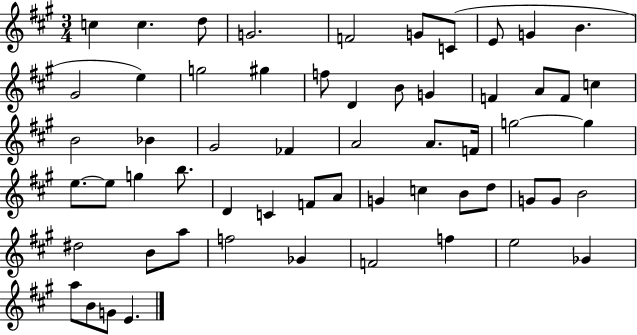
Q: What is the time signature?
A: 3/4